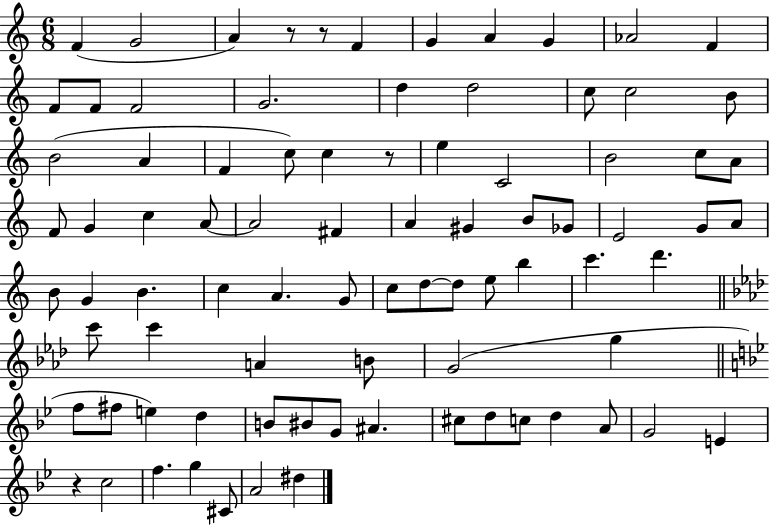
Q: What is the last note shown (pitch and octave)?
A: D#5